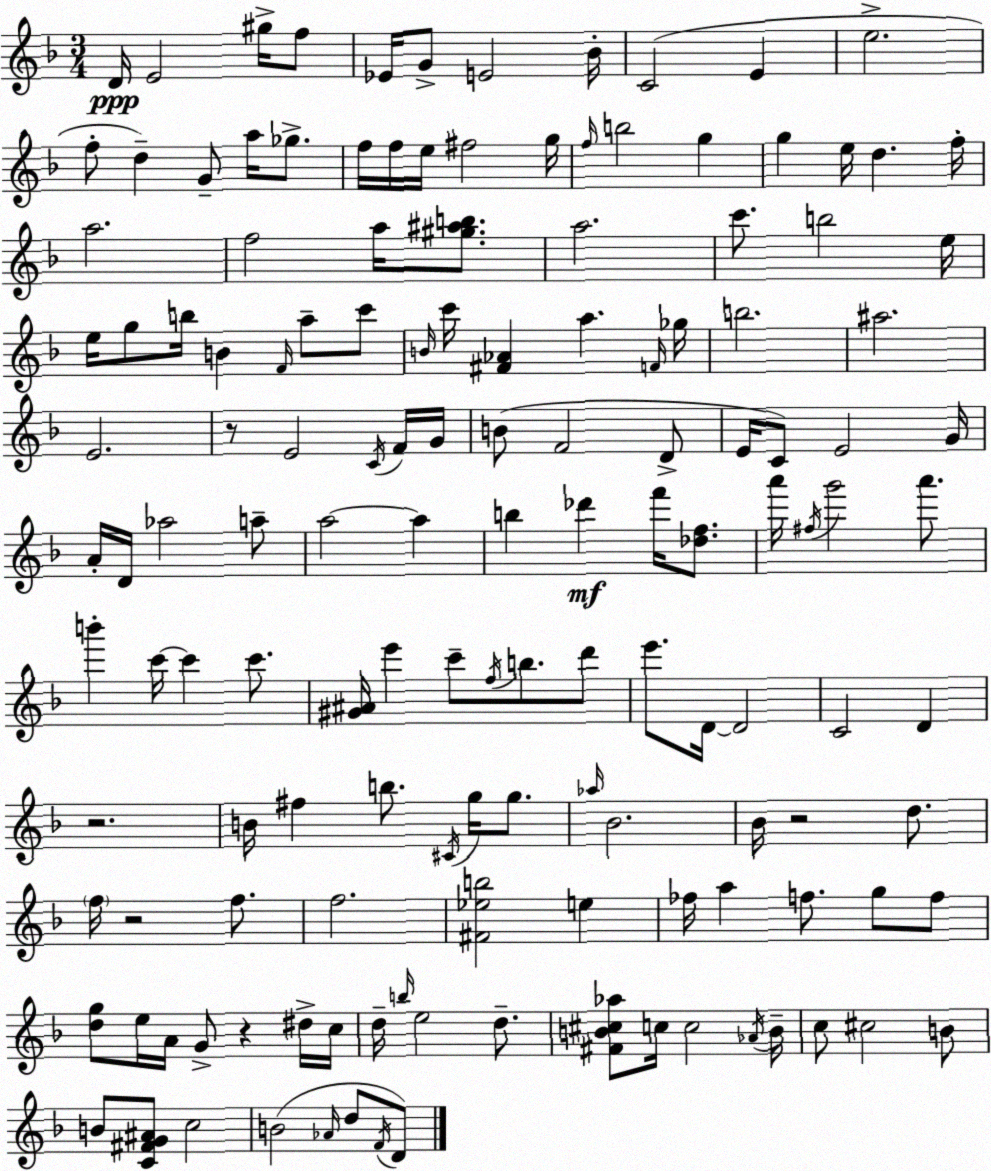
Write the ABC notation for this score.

X:1
T:
M:3/4
L:1/8
K:F
!ppp!D/2 E4 !accent!^g/2 f | _E/2 !accent!G =E4 .B/2 | (C4 E2 | !accent!e6 |
.f !tenuto!d2) !tenuto!G a/2 !accent!_g3/2 | f/2 f/2 e/2 ^f4 g/2 | {f/2} =b4 g2 | g2 e/2 d3 .f/2 |
a6 | f4 a/2 [^g^a=b]3/2 | a6 | c'3/2 =b4 e/2 |
e/2 g =b/2 =B2 {F/2} !tenuto!a c' | {=B/2} c'/2 [^F_A]2 =a3 {=F/2} _g/2 | =b6 | ^a6 |
E6 | z E4 {/C/2} F/2 G/2 | (=B F4 !accent!D | E/2 C) E4 G/2 |
.A/2 D/2 _a4 !tenuto!=a | a4- a2 | =b2 !mf!_d'2 f'/2 [_df]3/2 | a'/2 {/^f/2} g'4 a'3/2 |
.=b'2 c'/2- c'2 c'3/2 | [^G^A]/2 e'2 !tenuto!c' {/f/2} =b3/2 d' | e'3/2 D/2- D4 | C4 D2 |
z6 | =B/2 ^f2 =b3/2 {/^C/2} g/2 g3/2 | {_a/2} B6 | B/2 z4 d3/2 |
f/2 z4 f3/2 | f6 | [^F_e=b]4 =e2 | _f/2 a2 =f3/2 g =f |
[dg] e/2 A/2 !accent!G z2 !accent!^d/2 c/2 | !tenuto!d/2 {=b/2} e4 !tenuto!d3/2 | [^F=B^c_a] =c/2 =c4 {/_A/2} !tenuto!=B/2 | c ^c4 =B |
=B [C^FG^A] c4 | (=B4 {_A/2} d {/F/2} D) |]